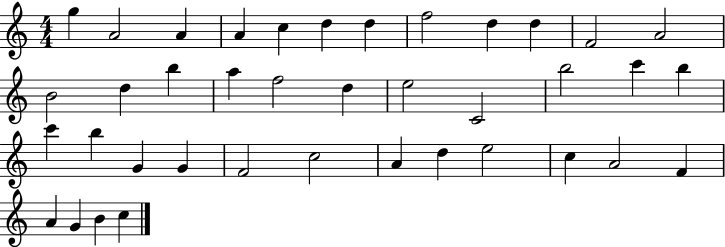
G5/q A4/h A4/q A4/q C5/q D5/q D5/q F5/h D5/q D5/q F4/h A4/h B4/h D5/q B5/q A5/q F5/h D5/q E5/h C4/h B5/h C6/q B5/q C6/q B5/q G4/q G4/q F4/h C5/h A4/q D5/q E5/h C5/q A4/h F4/q A4/q G4/q B4/q C5/q